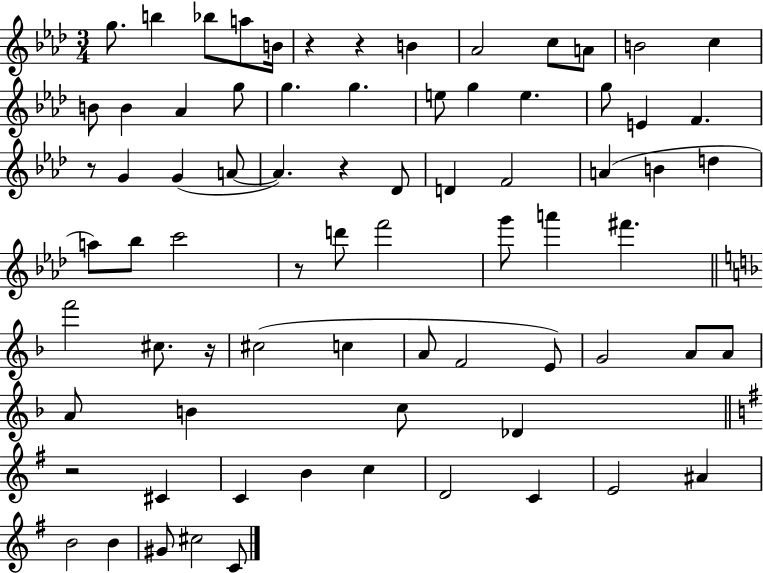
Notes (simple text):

G5/e. B5/q Bb5/e A5/e B4/s R/q R/q B4/q Ab4/h C5/e A4/e B4/h C5/q B4/e B4/q Ab4/q G5/e G5/q. G5/q. E5/e G5/q E5/q. G5/e E4/q F4/q. R/e G4/q G4/q A4/e A4/q. R/q Db4/e D4/q F4/h A4/q B4/q D5/q A5/e Bb5/e C6/h R/e D6/e F6/h G6/e A6/q F#6/q. F6/h C#5/e. R/s C#5/h C5/q A4/e F4/h E4/e G4/h A4/e A4/e A4/e B4/q C5/e Db4/q R/h C#4/q C4/q B4/q C5/q D4/h C4/q E4/h A#4/q B4/h B4/q G#4/e C#5/h C4/e